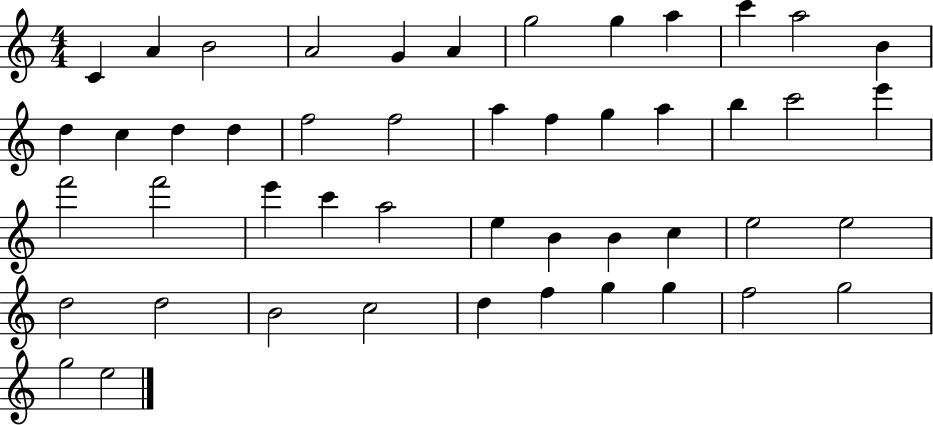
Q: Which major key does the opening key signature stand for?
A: C major